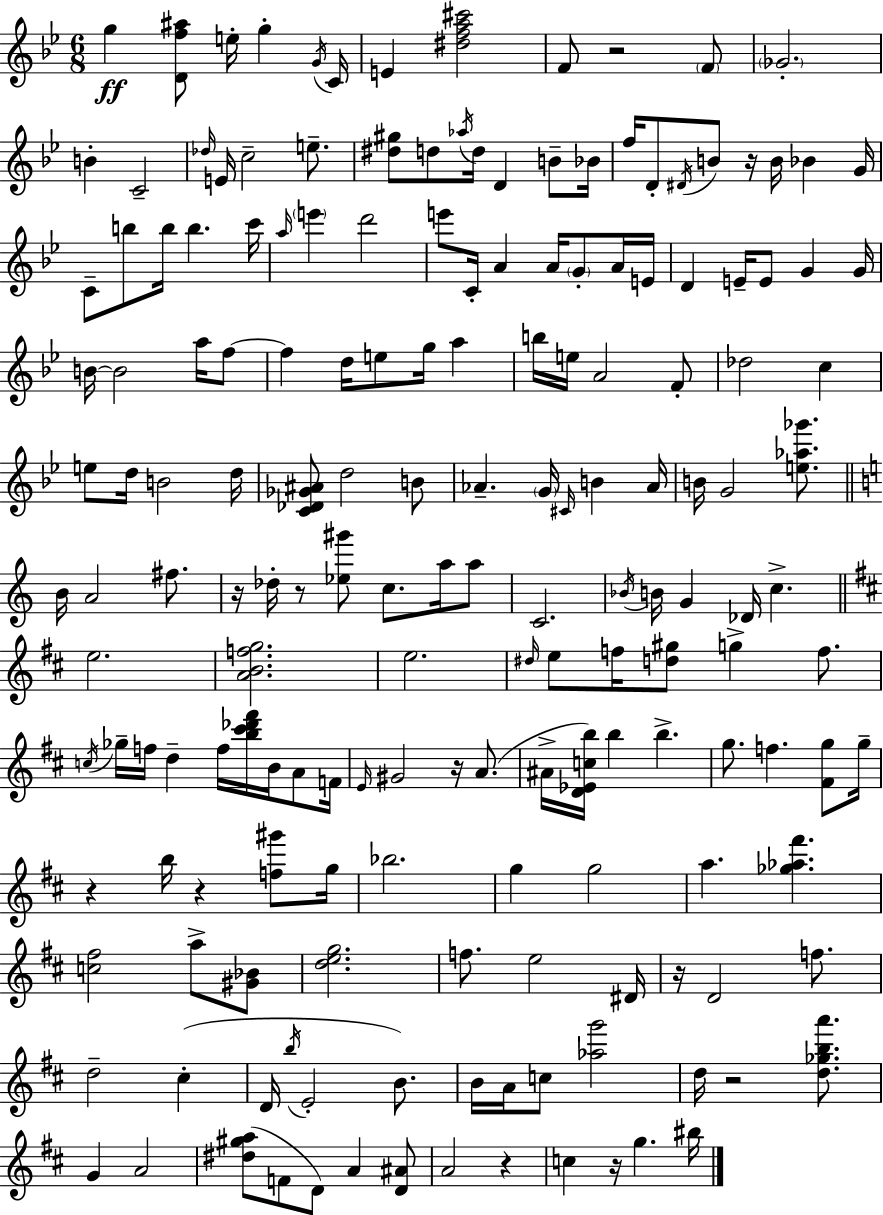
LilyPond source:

{
  \clef treble
  \numericTimeSignature
  \time 6/8
  \key bes \major
  g''4\ff <d' f'' ais''>8 e''16-. g''4-. \acciaccatura { g'16 } c'16 | e'4 <dis'' f'' a'' cis'''>2 | f'8 r2 \parenthesize f'8 | \parenthesize ges'2.-. | \break b'4-. c'2-- | \grace { des''16 } e'16 c''2-- e''8.-- | <dis'' gis''>8 d''8 \acciaccatura { aes''16 } d''16 d'4 b'8-- bes'16 | f''16 d'8-. \acciaccatura { dis'16 } b'8 r16 b'16 bes'4 g'16 | \break c'8-- b''8 b''16 b''4. c'''16 | \grace { a''16 } \parenthesize e'''4 d'''2 | e'''8 c'16-. a'4 a'16 \parenthesize g'8-. a'16 e'16 | d'4 e'16-- e'8 g'4 g'16 | \break b'16~ b'2 a''16 f''8~ | f''4 d''16 e''8 g''16 a''4 | b''16 e''16 a'2 f'8-. | des''2 c''4 | \break e''8 d''16 b'2 d''16 | <c' des' ges' ais'>8 d''2 b'8 | aes'4.-- \parenthesize g'16 \grace { cis'16 } b'4 aes'16 | b'16 g'2 <e'' aes'' ges'''>8. | \break \bar "||" \break \key c \major b'16 a'2 fis''8. | r16 des''16-. r8 <ees'' gis'''>8 c''8. a''16 a''8 | c'2. | \acciaccatura { bes'16 } b'16 g'4 des'16 c''4.-> | \break \bar "||" \break \key b \minor e''2. | <a' b' f'' g''>2. | e''2. | \grace { dis''16 } e''8 f''16 <d'' gis''>8 g''4-> f''8. | \break \acciaccatura { c''16 } ges''16-- f''16 d''4-- f''16 <b'' cis''' des''' fis'''>16 b'16 a'8 f'16 | \grace { e'16 } gis'2 r16 a'8.( | ais'16-> <d' ees' c'' b''>16) b''4 b''4.-> | g''8. f''4. <fis' g''>8 g''16-- | \break r4 b''16 r4 <f'' gis'''>8 g''16 | bes''2. | g''4 g''2 | a''4. <ges'' aes'' fis'''>4. | \break <c'' fis''>2 a''8-> <gis' bes'>8 | <d'' e'' g''>2. | f''8. e''2 dis'16 | r16 d'2 f''8. | \break d''2-- cis''4-.( | d'16 \acciaccatura { b''16 } e'2-. b'8.) | b'16 a'16 c''8 <aes'' g'''>2 | d''16 r2 <d'' ges'' b'' a'''>8. | \break g'4 a'2 | <dis'' gis'' a''>8( f'8 d'8) a'4 <d' ais'>8 | a'2 r4 | c''4 r16 g''4. bis''16 | \break \bar "|."
}